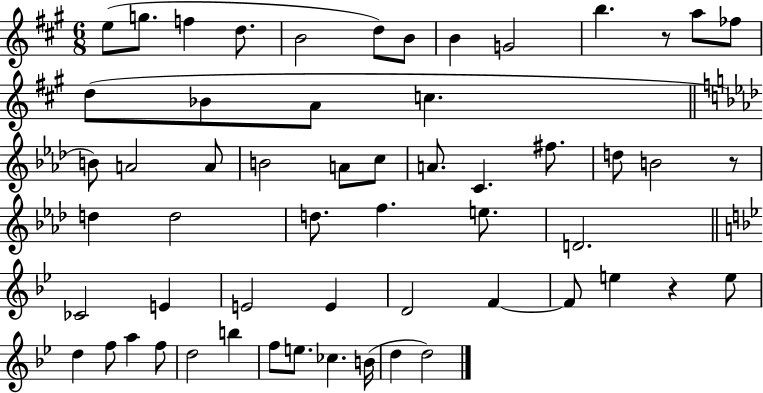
{
  \clef treble
  \numericTimeSignature
  \time 6/8
  \key a \major
  e''8( g''8. f''4 d''8. | b'2 d''8) b'8 | b'4 g'2 | b''4. r8 a''8 fes''8 | \break d''8( bes'8 a'8 c''4. | \bar "||" \break \key f \minor b'8) a'2 a'8 | b'2 a'8 c''8 | a'8. c'4. fis''8. | d''8 b'2 r8 | \break d''4 d''2 | d''8. f''4. e''8. | d'2. | \bar "||" \break \key bes \major ces'2 e'4 | e'2 e'4 | d'2 f'4~ | f'8 e''4 r4 e''8 | \break d''4 f''8 a''4 f''8 | d''2 b''4 | f''8 e''8. ces''4. b'16( | d''4 d''2) | \break \bar "|."
}